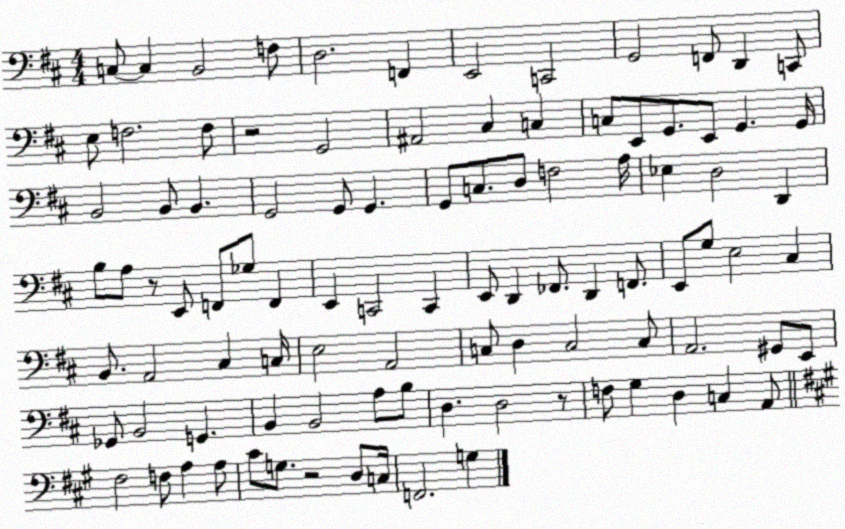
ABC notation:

X:1
T:
M:4/4
L:1/8
K:D clef=bass
=C,- =C,2 B,,4 =F, | D,6 =F,,2 | E,,4 =C,,4 | G,,4 =F,, D,,2 =C,, |
E, =F,6 =F, | z4 G,,4 | ^A,,4 C,2 =C,2 | =C, E,, G,,3/2 E,, G,,3 G,,/2 |
B,,4 B,, B,,3 | G,,4 G,, G,,3 | G,, =C,3/2 D, =F,4 A,/2 | _E,2 D,4 D,,2 |
B, A, z E,, =F,, _G, =F,,2 | E,,2 =C,,4 =C,,2 | E,, D,,2 _F,,3/2 D,,2 =F,,3/2 | E,, G, E,4 C,2 |
B,,3/2 A,,4 C,2 =C,/2 | E,4 A,,4 | =C, D,2 =C,4 =C, | A,,6 ^G,, E,, |
_G,, B,,4 =G,,3 | B,,2 B,,4 A, B, | D,3 D,4 z | =F, G,2 D,2 =C,2 A,, ||
K:A clef=bass
F,4 =F, A,2 A, | C =G,3/2 z4 D, =C,/2 | =F,,6 =G,2 |]